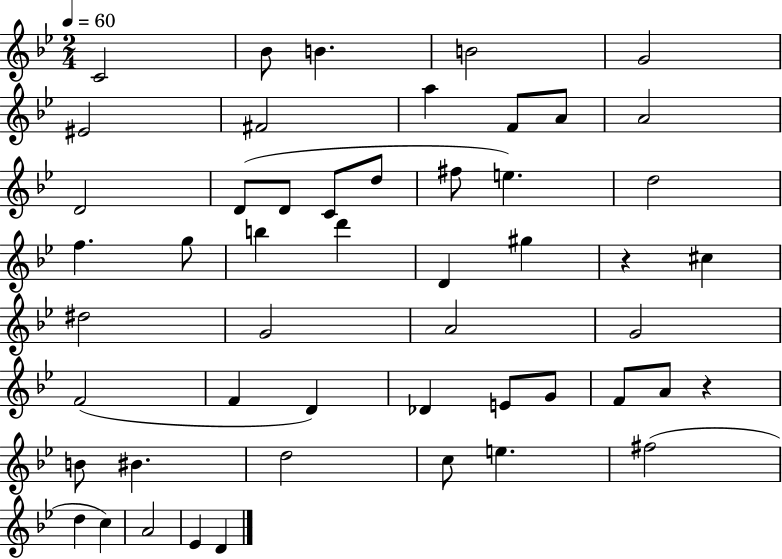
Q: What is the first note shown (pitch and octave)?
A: C4